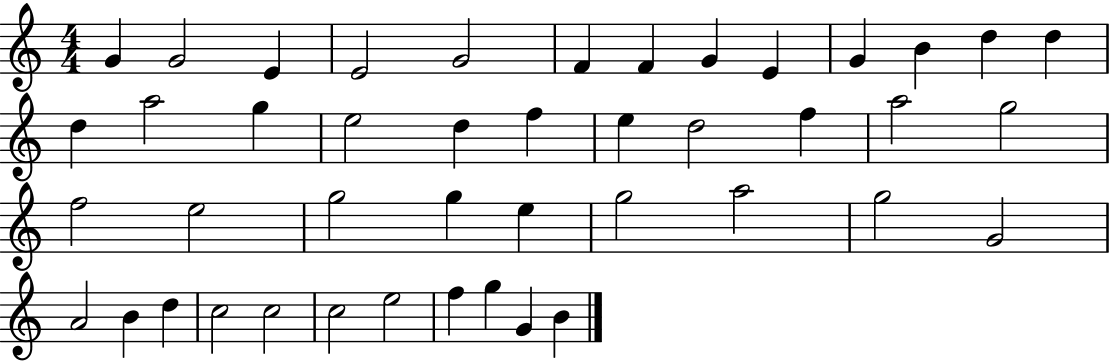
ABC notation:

X:1
T:
M:4/4
L:1/8
K:C
G2 G4 E2 | E4 G4 | F2 F2 G2 E2 | G2 B2 d2 d2 |
d2 a4 g2 | e4 d2 f2 | e2 d4 f2 | a4 g4 |
f4 e4 | g4 g2 e2 | g4 a4 | g4 G4 |
A4 B2 d2 | c4 c4 | c4 e4 | f2 g2 G2 B2 |]